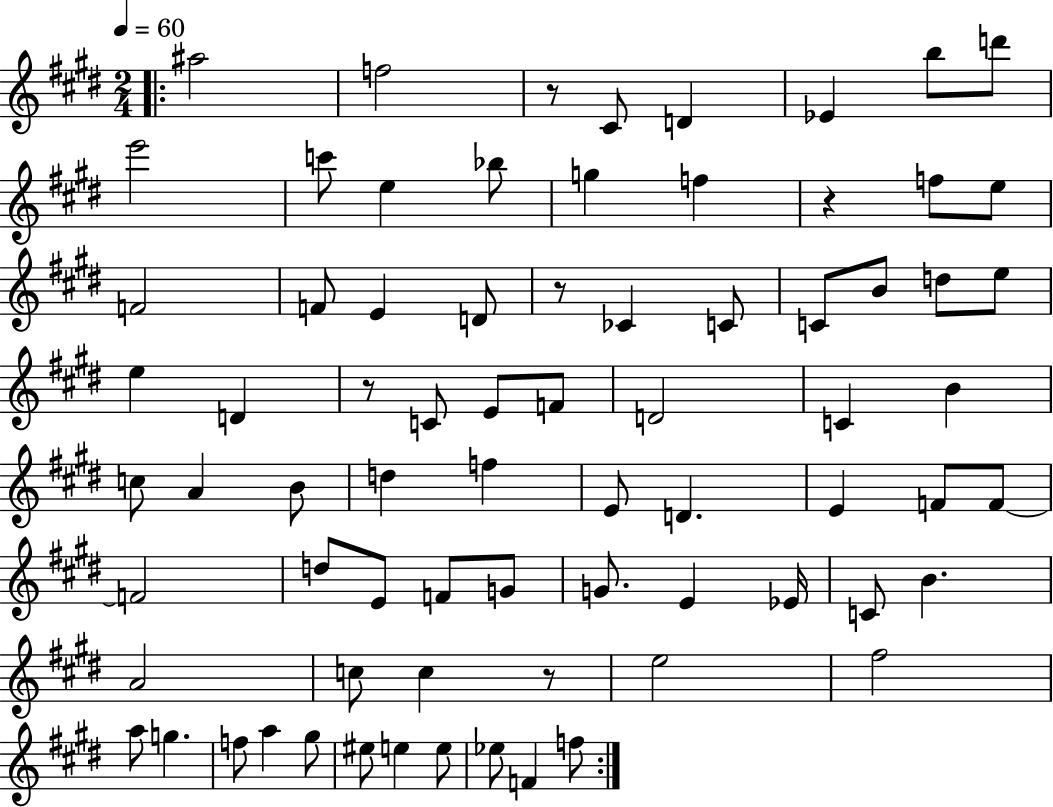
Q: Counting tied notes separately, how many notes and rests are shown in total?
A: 74